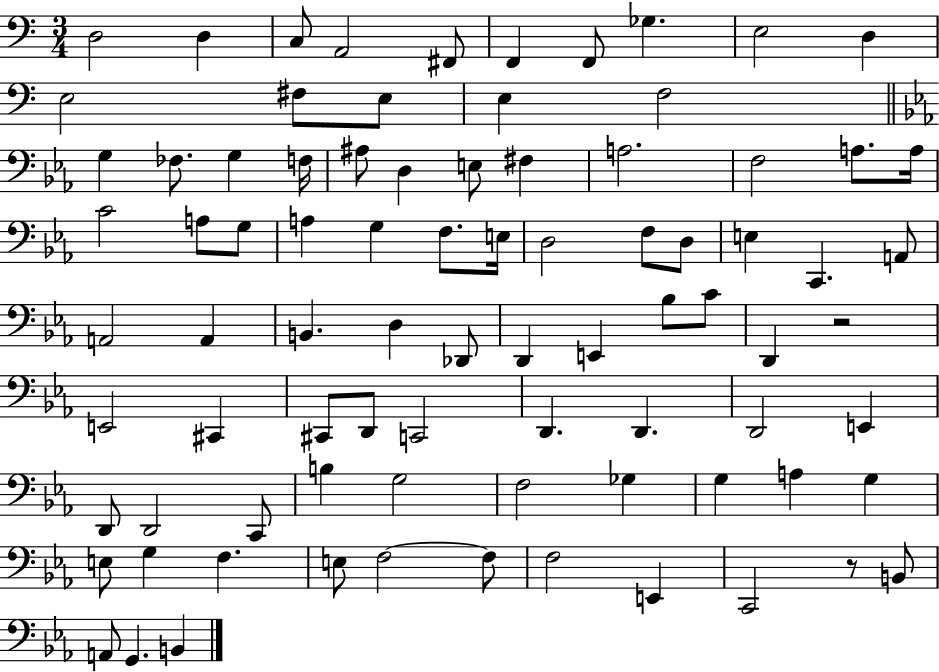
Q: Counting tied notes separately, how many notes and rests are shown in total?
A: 84